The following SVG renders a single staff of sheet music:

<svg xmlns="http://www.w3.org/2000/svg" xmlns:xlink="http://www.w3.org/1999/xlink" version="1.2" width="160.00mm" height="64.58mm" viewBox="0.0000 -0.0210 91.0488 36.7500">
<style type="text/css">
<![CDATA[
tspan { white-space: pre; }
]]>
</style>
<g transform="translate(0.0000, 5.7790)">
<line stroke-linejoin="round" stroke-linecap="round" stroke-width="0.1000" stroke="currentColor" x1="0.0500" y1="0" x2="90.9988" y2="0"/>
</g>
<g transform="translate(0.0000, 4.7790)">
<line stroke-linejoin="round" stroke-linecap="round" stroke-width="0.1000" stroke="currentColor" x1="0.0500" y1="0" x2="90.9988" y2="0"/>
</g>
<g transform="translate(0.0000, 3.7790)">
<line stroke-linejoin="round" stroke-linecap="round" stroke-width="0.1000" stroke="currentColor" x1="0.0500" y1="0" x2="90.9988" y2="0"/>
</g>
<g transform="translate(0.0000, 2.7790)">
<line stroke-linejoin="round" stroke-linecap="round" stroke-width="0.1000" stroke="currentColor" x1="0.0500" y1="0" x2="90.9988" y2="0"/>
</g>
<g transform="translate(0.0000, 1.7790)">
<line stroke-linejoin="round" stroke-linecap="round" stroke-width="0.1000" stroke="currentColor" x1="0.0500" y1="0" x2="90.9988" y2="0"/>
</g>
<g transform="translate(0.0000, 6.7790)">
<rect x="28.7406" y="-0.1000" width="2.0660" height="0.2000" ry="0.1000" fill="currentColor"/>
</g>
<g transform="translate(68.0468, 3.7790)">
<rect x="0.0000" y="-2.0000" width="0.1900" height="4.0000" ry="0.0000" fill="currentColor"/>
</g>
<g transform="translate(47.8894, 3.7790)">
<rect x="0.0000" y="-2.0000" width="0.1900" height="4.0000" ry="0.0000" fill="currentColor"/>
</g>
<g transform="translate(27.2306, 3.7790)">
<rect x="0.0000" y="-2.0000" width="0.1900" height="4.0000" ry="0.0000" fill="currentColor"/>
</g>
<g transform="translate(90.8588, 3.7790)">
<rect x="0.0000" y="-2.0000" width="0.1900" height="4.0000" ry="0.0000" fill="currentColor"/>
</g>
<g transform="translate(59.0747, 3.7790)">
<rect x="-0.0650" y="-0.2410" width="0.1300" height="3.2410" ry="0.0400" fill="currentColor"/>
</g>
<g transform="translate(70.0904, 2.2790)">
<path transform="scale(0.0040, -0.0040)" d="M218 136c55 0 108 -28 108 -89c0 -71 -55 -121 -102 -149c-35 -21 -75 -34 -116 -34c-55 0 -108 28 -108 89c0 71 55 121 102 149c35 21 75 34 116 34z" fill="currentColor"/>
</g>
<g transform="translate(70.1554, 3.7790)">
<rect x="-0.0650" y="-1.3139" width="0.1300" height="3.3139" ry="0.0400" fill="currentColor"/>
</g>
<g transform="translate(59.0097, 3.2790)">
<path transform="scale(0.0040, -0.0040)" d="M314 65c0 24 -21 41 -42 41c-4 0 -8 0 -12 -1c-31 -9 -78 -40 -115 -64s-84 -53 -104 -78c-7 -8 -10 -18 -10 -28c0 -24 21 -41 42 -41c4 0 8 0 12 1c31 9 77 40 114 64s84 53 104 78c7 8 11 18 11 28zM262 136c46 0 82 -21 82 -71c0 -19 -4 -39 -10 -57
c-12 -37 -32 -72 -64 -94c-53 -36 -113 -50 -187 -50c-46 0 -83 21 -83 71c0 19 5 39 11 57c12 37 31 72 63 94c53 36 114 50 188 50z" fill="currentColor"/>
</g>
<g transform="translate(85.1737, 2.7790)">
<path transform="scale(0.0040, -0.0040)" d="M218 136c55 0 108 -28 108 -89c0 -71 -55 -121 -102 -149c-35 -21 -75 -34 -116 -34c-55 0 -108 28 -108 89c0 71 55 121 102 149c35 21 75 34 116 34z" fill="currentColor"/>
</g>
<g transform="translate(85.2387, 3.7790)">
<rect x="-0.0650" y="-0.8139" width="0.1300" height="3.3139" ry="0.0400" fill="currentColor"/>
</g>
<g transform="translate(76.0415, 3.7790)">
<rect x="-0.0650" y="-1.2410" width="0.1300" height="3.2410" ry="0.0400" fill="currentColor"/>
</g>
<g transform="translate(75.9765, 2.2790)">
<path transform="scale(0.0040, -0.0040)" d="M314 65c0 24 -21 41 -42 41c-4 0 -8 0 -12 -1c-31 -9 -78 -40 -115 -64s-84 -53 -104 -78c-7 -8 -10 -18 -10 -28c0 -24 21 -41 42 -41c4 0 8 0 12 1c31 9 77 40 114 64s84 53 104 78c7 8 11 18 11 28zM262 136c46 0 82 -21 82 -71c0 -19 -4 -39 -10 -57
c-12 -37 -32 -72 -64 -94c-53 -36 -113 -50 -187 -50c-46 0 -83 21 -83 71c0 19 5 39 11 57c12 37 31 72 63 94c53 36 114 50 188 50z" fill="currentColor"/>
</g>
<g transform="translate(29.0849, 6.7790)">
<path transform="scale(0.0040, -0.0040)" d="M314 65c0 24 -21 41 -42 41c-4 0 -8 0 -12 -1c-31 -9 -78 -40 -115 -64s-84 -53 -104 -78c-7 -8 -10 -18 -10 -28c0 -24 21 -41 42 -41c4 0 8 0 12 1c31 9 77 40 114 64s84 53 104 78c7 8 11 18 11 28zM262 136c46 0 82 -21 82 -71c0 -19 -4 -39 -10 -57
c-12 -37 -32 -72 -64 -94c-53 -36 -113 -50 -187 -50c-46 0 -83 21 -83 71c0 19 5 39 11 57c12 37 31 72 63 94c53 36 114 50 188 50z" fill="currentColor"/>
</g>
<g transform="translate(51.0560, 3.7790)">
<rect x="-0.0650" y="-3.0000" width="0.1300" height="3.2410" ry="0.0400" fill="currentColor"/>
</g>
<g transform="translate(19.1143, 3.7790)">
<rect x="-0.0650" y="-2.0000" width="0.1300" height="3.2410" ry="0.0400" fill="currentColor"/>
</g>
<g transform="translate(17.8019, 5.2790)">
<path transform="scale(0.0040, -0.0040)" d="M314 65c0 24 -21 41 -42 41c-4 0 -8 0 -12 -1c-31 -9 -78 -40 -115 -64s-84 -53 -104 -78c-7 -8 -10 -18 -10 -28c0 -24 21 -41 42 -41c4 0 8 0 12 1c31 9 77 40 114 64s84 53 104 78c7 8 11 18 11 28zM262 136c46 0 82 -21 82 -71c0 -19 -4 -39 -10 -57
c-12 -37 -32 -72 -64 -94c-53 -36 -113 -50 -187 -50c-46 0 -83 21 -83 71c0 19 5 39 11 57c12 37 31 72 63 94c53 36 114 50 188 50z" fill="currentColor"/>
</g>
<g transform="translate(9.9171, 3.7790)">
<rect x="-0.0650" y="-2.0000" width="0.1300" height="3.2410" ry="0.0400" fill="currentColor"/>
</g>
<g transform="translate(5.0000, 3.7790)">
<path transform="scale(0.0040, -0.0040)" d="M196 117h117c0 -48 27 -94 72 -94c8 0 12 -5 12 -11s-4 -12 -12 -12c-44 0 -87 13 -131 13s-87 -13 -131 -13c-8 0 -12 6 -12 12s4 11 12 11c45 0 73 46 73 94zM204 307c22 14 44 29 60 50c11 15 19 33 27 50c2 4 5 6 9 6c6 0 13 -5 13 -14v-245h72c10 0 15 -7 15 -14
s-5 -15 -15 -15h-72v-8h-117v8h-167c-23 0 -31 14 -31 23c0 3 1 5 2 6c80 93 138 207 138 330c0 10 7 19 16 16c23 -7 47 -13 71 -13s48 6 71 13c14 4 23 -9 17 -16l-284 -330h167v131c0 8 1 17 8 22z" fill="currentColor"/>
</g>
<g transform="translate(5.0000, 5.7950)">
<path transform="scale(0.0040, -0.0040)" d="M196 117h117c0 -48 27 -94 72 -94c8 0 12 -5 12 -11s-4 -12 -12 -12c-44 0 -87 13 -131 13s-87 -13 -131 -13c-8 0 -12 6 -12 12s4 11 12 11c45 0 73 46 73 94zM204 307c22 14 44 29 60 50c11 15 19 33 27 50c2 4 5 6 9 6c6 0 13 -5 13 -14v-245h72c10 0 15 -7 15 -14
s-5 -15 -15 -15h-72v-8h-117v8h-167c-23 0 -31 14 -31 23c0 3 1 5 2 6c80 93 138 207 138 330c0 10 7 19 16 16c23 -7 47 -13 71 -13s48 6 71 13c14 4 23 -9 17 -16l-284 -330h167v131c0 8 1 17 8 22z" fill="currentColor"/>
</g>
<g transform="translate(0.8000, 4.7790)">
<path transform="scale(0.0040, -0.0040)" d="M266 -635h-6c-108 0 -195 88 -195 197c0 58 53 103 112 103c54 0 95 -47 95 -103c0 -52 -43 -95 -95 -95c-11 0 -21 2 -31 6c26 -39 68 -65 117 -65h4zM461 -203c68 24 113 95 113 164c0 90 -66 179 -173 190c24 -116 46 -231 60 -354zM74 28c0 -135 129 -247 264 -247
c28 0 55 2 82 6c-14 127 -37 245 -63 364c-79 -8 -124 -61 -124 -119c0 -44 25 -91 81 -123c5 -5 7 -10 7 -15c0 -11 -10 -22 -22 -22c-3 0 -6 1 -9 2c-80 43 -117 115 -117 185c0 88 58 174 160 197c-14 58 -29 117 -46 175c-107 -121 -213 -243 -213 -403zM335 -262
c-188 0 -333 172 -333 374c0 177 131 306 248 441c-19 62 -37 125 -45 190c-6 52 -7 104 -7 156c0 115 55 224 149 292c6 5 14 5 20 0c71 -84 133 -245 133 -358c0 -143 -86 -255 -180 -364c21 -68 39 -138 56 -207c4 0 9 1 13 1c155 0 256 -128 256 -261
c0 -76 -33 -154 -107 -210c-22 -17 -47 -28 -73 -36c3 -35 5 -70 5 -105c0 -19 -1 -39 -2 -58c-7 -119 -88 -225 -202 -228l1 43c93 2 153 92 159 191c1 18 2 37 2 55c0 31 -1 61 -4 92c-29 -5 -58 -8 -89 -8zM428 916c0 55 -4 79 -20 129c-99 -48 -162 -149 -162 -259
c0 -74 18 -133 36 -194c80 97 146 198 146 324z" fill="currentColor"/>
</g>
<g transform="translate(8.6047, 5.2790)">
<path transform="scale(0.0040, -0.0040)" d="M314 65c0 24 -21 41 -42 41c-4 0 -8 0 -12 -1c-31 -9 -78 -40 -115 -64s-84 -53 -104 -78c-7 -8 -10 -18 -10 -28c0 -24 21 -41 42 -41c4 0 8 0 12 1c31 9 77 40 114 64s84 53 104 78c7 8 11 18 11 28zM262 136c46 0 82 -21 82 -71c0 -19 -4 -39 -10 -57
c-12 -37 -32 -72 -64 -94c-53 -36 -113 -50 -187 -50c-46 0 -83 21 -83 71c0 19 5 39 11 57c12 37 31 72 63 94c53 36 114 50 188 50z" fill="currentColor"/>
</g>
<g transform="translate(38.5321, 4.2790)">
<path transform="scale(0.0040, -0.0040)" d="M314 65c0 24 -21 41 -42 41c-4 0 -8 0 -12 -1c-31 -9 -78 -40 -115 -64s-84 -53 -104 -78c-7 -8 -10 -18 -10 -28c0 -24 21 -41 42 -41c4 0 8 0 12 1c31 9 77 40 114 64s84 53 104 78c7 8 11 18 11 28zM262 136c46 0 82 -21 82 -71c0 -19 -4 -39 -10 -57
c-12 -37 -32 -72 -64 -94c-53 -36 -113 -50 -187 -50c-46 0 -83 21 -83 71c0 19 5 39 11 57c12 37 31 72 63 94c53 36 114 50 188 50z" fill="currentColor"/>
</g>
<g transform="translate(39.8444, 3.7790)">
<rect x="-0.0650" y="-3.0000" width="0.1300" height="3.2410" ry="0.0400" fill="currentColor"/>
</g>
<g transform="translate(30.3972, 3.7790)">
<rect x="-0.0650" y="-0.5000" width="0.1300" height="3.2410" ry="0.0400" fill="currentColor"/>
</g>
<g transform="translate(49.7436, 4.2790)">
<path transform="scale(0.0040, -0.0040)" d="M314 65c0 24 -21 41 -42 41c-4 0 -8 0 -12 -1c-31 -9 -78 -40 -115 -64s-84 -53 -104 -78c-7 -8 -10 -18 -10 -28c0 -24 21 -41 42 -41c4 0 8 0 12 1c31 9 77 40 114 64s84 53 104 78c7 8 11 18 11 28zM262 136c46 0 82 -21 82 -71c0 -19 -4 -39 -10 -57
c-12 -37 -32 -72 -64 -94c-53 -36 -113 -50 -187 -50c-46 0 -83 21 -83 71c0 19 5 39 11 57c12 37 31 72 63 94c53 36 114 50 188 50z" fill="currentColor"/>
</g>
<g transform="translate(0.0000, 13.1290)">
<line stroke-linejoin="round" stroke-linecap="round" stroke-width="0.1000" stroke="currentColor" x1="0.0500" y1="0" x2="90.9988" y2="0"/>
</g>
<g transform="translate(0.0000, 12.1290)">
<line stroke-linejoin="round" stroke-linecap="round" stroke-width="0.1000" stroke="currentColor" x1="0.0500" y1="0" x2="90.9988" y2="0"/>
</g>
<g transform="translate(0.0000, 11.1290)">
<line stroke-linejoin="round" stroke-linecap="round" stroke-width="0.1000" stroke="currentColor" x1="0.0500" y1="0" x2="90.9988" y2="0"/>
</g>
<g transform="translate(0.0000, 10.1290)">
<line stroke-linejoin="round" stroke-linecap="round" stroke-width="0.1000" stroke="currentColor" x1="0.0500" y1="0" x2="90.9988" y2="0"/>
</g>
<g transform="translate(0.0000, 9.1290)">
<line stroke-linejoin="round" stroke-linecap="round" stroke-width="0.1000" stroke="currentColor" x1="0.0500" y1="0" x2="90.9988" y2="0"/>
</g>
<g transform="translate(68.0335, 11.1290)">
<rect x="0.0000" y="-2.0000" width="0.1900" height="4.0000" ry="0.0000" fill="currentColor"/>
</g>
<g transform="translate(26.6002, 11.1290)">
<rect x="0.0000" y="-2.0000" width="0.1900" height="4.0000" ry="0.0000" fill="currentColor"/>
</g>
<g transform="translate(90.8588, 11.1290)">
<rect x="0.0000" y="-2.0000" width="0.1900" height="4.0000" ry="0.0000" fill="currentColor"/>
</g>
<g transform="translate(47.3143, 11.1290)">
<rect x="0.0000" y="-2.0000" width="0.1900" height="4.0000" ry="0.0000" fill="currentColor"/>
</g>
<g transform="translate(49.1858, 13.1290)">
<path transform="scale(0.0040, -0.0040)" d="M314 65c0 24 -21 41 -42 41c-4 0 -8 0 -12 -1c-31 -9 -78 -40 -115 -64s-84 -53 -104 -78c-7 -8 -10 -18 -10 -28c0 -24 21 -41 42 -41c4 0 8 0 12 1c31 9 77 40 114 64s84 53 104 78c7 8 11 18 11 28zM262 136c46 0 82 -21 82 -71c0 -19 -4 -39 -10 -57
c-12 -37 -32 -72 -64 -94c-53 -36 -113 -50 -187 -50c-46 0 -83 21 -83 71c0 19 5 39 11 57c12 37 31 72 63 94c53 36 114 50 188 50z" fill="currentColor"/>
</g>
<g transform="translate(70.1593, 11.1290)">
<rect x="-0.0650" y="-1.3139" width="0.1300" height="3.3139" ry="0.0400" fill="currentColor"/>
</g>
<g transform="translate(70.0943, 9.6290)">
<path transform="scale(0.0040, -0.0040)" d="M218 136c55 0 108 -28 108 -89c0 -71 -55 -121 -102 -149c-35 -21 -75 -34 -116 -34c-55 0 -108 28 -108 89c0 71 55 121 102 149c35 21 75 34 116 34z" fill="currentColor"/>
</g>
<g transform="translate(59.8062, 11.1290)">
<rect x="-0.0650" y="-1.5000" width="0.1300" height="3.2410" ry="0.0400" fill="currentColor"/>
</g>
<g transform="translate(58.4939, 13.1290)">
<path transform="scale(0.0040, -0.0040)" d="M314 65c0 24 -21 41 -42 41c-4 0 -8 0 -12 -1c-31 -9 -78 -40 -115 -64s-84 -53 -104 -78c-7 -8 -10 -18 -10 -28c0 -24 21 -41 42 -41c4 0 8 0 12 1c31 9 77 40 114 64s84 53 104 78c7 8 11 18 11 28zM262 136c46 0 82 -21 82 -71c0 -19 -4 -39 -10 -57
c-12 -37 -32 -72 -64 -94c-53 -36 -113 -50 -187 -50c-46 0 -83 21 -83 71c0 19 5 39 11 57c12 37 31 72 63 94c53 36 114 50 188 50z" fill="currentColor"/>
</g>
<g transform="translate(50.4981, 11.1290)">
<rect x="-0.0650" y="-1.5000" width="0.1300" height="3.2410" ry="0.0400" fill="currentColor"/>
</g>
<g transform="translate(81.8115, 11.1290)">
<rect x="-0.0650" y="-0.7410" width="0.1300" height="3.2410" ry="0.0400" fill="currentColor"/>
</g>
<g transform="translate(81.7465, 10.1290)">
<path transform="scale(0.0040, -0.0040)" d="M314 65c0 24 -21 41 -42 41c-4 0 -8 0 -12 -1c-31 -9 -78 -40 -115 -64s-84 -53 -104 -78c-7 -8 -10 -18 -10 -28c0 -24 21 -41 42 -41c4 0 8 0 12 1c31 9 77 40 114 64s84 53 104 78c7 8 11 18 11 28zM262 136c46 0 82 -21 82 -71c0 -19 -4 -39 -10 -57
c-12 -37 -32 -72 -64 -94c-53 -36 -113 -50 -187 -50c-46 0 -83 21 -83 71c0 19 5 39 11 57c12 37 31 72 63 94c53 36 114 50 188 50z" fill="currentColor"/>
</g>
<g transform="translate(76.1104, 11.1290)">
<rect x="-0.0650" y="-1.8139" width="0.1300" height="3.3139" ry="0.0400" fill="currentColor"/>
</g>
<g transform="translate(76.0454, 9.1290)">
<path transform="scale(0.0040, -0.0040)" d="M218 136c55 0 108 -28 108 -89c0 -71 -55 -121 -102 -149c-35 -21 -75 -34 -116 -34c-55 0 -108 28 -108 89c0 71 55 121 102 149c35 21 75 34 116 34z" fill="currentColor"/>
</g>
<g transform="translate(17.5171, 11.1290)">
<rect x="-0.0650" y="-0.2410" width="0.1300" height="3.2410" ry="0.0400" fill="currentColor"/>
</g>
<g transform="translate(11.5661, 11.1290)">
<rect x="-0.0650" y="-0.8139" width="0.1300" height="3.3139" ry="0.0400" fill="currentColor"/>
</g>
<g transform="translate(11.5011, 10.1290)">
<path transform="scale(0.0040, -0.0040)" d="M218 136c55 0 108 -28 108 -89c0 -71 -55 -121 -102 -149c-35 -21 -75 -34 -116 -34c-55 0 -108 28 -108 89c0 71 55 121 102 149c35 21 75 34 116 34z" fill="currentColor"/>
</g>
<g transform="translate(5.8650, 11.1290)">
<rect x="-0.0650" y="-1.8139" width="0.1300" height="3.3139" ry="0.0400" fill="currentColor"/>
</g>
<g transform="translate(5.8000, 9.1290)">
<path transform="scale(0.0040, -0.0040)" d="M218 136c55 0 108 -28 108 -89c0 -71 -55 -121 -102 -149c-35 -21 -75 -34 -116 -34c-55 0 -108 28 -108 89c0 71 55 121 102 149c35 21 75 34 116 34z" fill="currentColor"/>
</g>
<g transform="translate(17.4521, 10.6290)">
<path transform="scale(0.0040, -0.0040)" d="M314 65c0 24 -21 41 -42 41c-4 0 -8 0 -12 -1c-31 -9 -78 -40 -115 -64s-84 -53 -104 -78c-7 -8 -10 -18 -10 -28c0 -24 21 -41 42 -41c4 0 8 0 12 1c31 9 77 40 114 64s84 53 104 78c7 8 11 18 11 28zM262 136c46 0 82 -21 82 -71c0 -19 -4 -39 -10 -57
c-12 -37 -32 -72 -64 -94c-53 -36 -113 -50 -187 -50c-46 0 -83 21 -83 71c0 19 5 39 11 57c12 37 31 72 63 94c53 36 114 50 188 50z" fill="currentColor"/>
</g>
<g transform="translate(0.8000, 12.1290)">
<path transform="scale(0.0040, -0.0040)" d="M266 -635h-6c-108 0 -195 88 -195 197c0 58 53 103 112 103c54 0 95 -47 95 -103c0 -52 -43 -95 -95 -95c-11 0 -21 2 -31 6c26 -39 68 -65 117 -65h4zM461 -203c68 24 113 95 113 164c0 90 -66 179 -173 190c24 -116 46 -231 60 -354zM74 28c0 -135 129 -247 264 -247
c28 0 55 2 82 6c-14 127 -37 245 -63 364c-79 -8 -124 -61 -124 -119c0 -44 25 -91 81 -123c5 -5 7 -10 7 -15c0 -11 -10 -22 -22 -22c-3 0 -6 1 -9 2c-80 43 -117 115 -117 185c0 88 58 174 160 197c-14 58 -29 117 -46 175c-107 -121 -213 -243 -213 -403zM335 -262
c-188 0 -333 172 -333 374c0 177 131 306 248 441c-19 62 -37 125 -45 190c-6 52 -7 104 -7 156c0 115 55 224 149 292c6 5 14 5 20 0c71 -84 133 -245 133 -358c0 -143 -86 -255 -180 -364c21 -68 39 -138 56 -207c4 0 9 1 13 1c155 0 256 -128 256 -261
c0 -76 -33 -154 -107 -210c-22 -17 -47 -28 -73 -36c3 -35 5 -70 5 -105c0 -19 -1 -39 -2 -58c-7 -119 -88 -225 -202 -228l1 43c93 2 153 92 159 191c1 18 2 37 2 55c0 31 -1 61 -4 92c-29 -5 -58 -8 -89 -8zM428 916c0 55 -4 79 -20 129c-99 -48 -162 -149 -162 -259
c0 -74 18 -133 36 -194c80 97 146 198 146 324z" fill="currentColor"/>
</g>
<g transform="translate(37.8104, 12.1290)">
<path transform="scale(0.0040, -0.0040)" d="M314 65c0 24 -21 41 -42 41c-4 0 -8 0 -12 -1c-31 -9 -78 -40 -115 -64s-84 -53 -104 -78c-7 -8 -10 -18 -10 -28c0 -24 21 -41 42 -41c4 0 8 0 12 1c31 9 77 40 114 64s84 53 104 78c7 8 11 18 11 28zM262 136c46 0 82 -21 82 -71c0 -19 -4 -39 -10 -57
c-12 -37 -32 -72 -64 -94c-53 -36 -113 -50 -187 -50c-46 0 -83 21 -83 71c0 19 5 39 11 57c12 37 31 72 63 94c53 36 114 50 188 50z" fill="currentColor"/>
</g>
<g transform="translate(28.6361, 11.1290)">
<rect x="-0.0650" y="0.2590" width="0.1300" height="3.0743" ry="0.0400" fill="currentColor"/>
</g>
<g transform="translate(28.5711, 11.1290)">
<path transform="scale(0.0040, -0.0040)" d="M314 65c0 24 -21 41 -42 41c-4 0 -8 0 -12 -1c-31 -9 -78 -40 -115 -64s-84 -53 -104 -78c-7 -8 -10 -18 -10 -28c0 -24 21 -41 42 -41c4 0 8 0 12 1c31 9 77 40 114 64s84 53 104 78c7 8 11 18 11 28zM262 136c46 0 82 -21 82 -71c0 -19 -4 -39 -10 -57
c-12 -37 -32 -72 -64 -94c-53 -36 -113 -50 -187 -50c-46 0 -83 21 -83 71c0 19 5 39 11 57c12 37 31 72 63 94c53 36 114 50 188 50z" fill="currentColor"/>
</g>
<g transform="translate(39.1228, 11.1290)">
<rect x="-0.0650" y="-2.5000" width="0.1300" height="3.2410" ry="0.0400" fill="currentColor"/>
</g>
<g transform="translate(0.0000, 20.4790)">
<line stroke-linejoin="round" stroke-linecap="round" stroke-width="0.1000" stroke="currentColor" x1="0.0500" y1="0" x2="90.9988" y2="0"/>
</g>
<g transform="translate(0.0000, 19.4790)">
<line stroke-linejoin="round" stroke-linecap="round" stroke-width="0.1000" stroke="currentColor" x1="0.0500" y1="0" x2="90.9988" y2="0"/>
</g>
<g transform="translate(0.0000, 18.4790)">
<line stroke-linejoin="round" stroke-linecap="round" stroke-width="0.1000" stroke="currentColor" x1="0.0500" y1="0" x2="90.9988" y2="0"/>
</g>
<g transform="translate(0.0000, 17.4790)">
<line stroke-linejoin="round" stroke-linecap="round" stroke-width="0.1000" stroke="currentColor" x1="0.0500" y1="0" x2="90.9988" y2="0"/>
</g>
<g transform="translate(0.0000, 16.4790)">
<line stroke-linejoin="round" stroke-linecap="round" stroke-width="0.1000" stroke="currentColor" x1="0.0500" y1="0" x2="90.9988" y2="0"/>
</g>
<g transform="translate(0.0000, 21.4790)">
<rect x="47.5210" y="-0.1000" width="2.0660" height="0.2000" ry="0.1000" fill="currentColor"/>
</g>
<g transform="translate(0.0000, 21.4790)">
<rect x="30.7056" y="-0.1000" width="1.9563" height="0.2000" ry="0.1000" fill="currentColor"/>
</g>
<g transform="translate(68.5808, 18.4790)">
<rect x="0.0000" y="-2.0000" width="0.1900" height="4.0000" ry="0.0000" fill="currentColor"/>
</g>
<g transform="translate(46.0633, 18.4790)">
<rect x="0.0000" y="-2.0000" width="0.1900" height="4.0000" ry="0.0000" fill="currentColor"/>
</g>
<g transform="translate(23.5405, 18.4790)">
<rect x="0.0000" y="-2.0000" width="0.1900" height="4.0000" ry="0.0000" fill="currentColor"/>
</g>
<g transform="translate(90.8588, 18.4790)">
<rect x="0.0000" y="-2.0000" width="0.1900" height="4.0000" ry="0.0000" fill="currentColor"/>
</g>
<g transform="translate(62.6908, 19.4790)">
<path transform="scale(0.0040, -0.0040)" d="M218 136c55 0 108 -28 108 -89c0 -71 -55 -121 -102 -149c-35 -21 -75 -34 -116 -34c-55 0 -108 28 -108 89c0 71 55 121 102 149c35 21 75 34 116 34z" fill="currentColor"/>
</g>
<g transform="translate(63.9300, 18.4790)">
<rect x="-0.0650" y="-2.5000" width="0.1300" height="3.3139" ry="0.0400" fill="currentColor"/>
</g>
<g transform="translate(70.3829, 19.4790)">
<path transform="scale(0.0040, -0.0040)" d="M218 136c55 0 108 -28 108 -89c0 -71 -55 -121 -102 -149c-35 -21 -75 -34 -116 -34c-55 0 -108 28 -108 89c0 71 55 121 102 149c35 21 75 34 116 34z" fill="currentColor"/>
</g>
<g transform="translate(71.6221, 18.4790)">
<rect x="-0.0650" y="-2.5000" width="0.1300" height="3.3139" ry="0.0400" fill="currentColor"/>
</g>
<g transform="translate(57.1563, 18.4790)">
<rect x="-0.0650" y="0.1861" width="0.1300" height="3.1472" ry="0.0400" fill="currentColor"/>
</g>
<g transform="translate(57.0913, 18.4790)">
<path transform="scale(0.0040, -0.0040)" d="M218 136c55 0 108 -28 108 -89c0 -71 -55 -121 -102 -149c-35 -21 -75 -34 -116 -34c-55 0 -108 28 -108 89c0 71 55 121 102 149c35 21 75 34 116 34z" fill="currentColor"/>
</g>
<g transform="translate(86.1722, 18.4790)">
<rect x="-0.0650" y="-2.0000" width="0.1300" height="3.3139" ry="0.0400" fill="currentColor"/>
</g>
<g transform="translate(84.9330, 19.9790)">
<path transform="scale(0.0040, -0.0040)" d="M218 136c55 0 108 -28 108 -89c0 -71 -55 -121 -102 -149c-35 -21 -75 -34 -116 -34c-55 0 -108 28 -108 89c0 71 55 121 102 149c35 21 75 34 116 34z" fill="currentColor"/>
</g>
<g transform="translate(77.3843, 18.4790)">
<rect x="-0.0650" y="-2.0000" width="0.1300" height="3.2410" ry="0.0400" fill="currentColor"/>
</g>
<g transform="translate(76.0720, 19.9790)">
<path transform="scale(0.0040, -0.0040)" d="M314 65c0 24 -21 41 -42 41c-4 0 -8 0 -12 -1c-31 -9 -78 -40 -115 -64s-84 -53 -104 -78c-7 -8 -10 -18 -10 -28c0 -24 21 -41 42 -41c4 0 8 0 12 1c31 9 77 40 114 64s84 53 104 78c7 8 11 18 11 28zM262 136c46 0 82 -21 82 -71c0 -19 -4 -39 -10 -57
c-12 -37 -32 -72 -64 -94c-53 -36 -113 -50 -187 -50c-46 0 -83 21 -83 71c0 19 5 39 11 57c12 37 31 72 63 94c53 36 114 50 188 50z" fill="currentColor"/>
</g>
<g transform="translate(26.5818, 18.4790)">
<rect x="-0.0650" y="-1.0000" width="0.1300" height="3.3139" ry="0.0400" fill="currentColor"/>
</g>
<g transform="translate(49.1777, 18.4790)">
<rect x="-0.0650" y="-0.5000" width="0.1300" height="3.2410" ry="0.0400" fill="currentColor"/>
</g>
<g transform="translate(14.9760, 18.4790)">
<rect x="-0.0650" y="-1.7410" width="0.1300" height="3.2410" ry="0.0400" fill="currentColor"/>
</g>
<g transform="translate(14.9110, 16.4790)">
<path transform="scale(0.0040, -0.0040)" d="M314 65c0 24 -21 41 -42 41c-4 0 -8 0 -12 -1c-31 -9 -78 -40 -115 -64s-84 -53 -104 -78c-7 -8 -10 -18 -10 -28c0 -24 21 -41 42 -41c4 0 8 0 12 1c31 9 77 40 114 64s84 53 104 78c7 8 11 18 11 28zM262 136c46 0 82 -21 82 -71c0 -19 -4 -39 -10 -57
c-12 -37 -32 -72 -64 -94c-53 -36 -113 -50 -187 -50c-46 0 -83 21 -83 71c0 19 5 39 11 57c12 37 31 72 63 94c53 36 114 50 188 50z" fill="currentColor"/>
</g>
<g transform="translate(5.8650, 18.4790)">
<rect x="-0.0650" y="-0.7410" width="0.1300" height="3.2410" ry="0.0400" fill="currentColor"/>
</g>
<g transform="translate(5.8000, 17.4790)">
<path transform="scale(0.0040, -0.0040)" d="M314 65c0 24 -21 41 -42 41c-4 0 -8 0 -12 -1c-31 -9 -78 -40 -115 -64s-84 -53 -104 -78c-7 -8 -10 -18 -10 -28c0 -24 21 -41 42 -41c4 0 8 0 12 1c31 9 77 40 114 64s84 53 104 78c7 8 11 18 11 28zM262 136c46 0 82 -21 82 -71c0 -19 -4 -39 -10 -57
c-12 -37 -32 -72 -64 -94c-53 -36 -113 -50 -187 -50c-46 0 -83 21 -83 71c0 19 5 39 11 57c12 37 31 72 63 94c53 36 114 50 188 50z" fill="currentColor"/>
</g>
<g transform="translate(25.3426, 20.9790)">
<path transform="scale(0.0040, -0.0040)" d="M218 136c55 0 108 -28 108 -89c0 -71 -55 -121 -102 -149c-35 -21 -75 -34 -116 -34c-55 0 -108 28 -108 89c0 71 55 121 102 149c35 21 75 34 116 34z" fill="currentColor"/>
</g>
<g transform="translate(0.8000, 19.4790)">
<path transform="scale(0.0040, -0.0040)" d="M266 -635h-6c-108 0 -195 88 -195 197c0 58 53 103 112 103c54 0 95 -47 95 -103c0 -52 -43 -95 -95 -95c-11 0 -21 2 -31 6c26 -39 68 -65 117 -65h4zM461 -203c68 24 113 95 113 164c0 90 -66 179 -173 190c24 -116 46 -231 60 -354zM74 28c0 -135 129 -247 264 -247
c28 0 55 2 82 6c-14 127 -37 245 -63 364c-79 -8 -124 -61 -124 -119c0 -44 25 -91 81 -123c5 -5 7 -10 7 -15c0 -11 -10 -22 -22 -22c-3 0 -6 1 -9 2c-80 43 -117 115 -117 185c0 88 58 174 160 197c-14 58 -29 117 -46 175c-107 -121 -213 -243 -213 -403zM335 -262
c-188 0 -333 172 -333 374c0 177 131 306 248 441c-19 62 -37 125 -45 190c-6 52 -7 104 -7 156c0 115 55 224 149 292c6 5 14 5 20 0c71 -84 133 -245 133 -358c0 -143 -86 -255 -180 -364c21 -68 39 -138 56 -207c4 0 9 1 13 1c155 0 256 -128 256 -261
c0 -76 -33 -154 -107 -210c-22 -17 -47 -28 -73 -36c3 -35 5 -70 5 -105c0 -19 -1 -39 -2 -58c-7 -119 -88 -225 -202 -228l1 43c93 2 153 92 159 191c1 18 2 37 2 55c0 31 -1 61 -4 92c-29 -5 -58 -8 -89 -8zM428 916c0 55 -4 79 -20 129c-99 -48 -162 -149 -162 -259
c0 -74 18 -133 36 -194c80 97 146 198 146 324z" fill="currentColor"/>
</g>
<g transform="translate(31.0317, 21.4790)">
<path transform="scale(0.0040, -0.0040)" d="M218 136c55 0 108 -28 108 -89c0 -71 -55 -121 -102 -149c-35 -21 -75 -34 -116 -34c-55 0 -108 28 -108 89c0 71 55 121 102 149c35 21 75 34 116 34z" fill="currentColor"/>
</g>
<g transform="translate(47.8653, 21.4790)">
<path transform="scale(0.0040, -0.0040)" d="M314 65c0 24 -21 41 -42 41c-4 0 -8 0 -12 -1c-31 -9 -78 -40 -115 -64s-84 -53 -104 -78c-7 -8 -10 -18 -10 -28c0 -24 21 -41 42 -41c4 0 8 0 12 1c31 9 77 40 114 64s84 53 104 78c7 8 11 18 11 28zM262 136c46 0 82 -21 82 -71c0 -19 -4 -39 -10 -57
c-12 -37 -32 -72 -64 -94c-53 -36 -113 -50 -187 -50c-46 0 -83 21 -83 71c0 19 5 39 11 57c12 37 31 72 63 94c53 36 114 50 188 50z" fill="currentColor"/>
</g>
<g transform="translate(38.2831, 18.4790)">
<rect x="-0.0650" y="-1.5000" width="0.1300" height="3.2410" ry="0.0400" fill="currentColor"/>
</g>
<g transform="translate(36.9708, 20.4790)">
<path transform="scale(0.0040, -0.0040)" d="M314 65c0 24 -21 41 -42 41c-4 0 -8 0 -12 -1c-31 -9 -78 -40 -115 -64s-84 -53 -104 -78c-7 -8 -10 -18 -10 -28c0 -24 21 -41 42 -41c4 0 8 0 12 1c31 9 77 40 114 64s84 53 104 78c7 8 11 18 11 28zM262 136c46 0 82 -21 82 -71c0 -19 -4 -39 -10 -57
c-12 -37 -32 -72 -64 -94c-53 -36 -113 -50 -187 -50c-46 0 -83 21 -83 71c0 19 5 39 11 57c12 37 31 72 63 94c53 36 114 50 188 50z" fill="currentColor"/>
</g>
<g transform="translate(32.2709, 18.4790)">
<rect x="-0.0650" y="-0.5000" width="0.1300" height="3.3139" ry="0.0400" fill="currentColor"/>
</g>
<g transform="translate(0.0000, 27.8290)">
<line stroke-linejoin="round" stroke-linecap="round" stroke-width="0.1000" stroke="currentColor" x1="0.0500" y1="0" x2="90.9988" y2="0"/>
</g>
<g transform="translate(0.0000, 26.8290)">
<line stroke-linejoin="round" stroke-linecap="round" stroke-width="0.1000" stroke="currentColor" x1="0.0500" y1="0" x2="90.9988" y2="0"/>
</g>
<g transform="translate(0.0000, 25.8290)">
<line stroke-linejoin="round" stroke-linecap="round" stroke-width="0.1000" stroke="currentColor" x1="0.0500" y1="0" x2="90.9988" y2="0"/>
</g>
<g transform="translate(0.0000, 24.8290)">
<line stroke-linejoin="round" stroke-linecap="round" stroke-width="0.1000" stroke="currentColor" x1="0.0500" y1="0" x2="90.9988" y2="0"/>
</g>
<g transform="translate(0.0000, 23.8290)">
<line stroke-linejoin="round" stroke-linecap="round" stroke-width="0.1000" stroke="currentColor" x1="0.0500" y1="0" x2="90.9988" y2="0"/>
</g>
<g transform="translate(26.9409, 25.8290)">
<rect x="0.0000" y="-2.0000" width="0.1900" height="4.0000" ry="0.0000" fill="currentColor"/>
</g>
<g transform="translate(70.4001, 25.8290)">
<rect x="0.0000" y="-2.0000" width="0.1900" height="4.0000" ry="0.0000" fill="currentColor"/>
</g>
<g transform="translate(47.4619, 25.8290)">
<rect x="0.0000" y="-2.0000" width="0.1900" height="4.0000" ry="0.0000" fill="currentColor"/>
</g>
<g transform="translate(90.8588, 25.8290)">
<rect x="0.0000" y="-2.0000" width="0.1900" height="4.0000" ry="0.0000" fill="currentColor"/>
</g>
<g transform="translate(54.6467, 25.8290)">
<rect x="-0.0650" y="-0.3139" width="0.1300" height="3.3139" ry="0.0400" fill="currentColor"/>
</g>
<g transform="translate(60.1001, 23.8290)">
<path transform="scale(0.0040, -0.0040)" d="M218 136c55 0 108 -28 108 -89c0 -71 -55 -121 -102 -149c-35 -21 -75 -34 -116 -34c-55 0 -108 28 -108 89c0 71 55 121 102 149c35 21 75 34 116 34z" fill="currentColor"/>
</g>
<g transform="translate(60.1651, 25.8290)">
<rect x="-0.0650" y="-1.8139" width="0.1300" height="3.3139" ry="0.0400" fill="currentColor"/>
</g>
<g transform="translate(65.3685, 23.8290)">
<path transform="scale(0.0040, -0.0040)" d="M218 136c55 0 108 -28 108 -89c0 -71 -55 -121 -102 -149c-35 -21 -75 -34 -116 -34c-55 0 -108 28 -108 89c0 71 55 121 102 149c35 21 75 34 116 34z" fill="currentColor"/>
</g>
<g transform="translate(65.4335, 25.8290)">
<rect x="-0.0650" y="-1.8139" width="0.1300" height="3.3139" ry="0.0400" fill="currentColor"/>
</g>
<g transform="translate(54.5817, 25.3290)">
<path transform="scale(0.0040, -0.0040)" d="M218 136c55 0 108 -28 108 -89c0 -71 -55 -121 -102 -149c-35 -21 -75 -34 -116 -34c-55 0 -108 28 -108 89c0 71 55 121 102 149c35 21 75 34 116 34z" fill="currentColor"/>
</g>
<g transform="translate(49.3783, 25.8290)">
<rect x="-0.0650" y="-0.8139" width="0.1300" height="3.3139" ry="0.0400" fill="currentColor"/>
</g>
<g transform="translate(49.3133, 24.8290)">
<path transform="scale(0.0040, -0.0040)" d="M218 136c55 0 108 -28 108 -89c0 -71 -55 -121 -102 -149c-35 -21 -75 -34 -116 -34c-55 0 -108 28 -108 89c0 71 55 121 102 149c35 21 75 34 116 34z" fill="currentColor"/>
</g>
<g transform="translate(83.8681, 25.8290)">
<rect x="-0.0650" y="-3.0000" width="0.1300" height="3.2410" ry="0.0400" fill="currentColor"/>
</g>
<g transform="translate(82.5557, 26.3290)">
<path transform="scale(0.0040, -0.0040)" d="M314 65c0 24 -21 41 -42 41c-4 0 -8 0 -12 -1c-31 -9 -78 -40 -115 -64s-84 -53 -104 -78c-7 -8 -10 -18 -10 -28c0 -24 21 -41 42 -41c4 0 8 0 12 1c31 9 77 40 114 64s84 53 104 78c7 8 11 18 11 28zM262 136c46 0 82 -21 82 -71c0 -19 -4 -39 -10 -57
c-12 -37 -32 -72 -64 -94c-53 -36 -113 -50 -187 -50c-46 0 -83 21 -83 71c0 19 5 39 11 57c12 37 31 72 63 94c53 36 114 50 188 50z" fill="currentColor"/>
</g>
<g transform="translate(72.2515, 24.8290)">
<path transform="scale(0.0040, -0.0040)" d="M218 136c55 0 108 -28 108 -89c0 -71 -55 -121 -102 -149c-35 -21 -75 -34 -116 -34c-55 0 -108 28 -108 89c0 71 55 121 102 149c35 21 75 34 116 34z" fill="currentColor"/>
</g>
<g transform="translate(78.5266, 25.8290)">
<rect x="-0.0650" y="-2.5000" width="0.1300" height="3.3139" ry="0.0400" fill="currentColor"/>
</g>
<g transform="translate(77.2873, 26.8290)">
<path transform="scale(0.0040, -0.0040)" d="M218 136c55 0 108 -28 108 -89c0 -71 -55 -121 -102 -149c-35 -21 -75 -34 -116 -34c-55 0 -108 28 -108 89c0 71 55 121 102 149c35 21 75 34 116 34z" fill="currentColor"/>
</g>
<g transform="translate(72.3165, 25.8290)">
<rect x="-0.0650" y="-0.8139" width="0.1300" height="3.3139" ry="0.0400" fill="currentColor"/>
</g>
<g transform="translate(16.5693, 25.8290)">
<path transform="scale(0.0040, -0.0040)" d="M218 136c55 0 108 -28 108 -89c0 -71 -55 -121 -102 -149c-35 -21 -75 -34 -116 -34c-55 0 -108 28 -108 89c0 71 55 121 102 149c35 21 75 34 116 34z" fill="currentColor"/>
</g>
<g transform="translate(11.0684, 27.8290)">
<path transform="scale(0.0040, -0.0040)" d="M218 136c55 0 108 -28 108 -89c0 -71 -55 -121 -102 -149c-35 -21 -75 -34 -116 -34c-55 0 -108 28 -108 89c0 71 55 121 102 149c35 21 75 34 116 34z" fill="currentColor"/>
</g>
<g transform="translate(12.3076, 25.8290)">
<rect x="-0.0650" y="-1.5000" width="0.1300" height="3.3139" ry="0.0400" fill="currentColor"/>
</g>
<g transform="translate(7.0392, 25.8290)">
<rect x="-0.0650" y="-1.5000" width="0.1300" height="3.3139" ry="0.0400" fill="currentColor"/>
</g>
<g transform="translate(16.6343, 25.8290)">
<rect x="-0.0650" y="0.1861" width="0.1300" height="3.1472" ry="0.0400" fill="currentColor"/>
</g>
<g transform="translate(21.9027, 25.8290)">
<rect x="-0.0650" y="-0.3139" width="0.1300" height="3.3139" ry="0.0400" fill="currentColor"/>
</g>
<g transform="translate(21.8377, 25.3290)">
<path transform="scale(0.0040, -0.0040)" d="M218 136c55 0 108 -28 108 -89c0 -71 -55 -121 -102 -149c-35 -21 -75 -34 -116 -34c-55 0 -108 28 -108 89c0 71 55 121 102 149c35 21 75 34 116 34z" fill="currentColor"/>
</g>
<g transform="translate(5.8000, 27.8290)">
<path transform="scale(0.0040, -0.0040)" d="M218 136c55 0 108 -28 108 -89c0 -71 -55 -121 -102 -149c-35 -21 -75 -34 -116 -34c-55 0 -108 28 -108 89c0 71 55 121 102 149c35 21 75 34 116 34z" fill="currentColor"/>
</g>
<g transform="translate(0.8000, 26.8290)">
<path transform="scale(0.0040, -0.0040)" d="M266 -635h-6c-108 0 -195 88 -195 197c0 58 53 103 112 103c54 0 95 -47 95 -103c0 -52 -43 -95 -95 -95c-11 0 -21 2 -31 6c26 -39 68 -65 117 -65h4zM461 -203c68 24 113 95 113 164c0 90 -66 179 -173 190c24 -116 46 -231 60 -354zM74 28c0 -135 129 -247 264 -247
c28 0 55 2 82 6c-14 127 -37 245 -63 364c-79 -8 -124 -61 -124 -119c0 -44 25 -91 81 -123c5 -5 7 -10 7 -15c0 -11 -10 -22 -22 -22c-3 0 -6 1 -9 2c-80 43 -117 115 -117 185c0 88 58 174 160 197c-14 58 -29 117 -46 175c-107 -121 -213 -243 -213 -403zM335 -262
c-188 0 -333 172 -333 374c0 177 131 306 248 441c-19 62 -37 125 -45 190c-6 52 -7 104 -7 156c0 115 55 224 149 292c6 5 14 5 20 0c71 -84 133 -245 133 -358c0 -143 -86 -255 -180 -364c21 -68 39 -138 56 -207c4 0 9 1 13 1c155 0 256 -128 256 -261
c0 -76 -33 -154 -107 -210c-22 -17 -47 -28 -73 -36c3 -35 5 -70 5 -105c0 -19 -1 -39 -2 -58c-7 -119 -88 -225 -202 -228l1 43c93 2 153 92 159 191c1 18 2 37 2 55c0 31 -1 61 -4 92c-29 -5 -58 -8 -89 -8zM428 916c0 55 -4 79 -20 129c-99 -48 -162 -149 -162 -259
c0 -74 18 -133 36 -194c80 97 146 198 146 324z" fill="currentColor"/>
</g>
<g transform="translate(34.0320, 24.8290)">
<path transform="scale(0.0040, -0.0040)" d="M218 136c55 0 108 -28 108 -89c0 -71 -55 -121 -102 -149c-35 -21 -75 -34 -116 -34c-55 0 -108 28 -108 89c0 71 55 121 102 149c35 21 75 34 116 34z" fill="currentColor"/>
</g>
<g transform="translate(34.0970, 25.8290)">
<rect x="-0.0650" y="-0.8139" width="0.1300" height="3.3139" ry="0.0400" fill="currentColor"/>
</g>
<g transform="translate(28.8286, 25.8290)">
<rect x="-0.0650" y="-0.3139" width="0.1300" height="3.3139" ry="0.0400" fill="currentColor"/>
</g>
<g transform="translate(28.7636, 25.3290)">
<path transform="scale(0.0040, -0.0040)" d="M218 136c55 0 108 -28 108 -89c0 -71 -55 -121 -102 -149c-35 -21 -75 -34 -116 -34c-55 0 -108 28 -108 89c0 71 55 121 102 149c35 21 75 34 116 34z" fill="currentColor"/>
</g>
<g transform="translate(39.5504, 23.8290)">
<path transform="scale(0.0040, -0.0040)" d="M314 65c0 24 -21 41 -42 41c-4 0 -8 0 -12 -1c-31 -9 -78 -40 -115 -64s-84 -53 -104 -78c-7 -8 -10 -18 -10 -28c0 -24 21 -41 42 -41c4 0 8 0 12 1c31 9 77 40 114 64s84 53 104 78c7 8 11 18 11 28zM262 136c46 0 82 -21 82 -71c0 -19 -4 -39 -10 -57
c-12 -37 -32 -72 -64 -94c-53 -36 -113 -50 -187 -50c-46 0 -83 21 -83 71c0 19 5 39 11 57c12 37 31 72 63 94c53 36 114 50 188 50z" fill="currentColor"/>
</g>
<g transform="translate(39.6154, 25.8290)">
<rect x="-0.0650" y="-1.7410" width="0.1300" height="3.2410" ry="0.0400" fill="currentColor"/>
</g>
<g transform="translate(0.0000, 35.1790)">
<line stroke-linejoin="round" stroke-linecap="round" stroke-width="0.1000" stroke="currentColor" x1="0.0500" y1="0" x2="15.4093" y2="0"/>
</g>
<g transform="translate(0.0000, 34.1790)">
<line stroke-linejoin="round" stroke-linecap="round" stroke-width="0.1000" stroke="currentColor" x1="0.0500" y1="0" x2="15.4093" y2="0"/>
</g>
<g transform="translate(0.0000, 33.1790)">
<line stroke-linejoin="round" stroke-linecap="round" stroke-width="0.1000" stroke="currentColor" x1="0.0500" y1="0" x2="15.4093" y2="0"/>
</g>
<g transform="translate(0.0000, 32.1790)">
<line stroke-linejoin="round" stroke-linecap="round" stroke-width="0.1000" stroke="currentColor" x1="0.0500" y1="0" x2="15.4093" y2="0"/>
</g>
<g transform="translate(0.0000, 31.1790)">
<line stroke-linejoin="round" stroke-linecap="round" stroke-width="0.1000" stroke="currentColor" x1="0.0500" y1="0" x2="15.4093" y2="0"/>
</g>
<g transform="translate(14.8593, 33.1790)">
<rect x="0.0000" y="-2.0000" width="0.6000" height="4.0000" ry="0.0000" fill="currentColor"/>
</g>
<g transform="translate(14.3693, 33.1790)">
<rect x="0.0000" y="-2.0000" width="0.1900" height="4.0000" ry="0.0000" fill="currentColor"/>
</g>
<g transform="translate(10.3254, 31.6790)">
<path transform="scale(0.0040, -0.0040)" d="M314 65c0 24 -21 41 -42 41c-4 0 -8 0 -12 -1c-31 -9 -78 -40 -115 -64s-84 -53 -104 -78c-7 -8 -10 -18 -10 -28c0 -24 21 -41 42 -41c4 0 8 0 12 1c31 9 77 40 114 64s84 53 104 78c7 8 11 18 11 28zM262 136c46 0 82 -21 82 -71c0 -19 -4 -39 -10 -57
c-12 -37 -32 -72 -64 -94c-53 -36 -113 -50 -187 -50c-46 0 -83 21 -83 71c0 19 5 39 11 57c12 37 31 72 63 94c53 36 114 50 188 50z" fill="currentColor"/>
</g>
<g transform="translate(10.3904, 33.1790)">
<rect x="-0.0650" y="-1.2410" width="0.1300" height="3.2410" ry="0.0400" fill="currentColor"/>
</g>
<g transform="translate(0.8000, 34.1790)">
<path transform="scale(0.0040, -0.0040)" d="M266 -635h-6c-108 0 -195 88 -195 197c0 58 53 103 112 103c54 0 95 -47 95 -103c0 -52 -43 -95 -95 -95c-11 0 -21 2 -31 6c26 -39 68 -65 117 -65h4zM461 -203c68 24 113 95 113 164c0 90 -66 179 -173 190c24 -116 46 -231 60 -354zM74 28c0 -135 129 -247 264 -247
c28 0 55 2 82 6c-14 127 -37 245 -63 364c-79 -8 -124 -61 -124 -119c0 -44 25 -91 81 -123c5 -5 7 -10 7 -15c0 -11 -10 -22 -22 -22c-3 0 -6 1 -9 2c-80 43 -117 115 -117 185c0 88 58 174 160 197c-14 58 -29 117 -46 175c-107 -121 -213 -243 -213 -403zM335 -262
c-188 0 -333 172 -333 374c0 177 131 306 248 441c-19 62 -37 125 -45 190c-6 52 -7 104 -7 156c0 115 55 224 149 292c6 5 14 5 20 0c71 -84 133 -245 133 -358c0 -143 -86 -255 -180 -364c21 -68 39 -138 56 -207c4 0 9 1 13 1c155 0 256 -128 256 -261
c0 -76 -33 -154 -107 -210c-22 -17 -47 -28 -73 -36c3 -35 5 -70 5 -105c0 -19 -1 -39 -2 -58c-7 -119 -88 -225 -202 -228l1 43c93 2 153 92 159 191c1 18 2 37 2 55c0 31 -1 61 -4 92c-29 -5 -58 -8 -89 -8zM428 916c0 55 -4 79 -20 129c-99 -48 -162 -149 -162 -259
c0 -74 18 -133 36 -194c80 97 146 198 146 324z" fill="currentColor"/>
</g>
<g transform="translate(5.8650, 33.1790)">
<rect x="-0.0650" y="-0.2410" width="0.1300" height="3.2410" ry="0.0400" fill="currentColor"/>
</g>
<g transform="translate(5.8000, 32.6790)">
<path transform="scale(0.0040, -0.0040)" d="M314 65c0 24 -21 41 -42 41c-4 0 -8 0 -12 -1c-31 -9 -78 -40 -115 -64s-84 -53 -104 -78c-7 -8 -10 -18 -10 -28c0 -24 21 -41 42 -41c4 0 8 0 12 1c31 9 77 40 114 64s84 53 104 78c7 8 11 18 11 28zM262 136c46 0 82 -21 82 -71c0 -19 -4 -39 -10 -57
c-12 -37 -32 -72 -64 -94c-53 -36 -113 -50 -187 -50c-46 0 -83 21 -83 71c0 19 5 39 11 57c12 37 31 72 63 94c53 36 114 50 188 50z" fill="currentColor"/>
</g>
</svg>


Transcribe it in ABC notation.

X:1
T:
M:4/4
L:1/8
K:C
F4 F4 | C4 A4 | A4 c4 | e2 e4 d2 |
f2 d2 c4 | B4 G4 | E4 E4 | e2 f2 d4 |
d4 f4 | D2 C2 E4 | C4 B2 G2 | G2 F4 F2 |
E2 E2 B2 c2 | c2 d2 f4 | d2 c2 f2 f2 | d2 G2 A4 |
c4 e4 |]